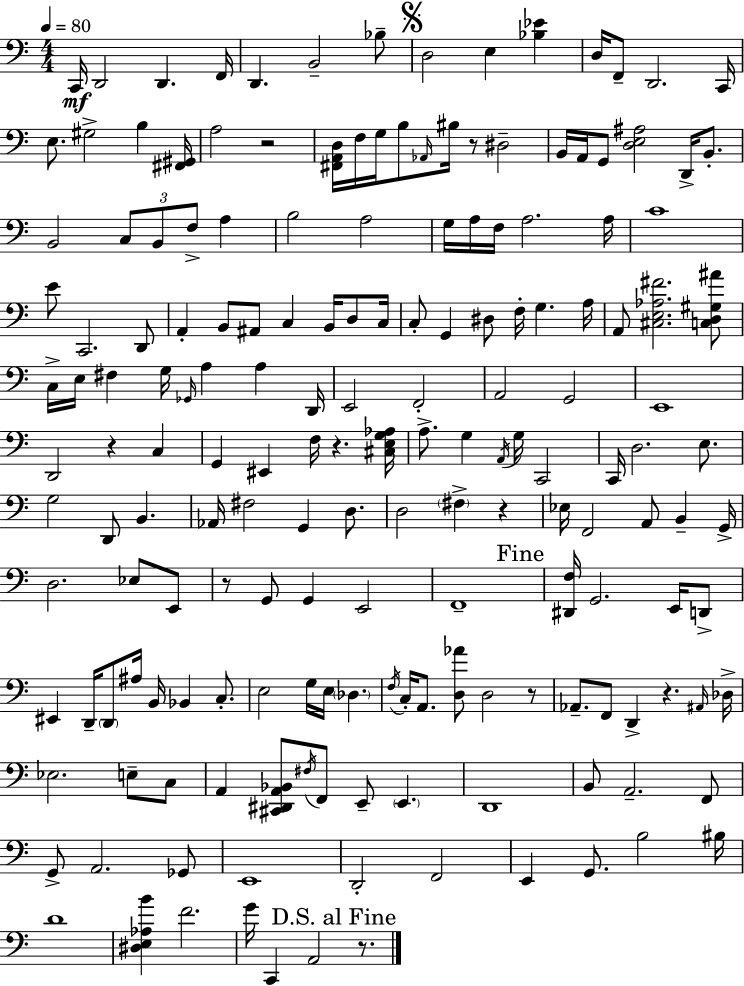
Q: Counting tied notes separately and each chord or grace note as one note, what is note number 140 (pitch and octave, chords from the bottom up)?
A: C3